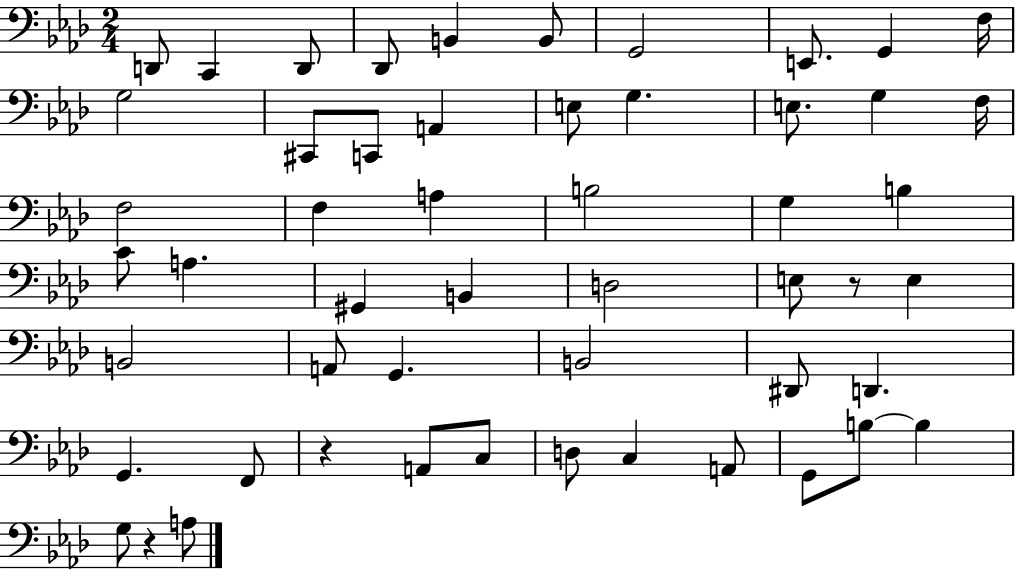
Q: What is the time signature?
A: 2/4